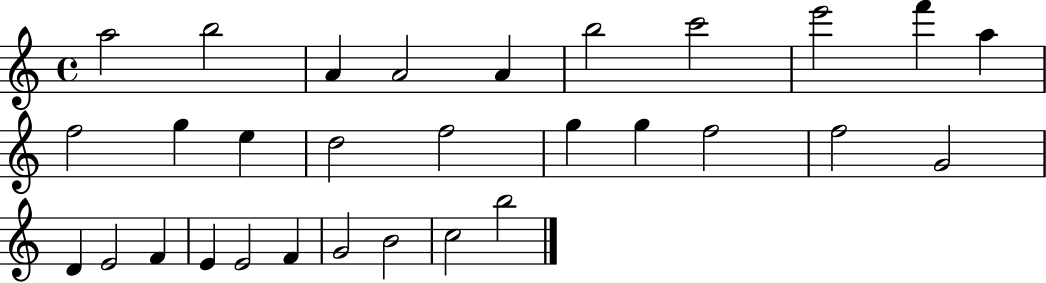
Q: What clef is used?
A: treble